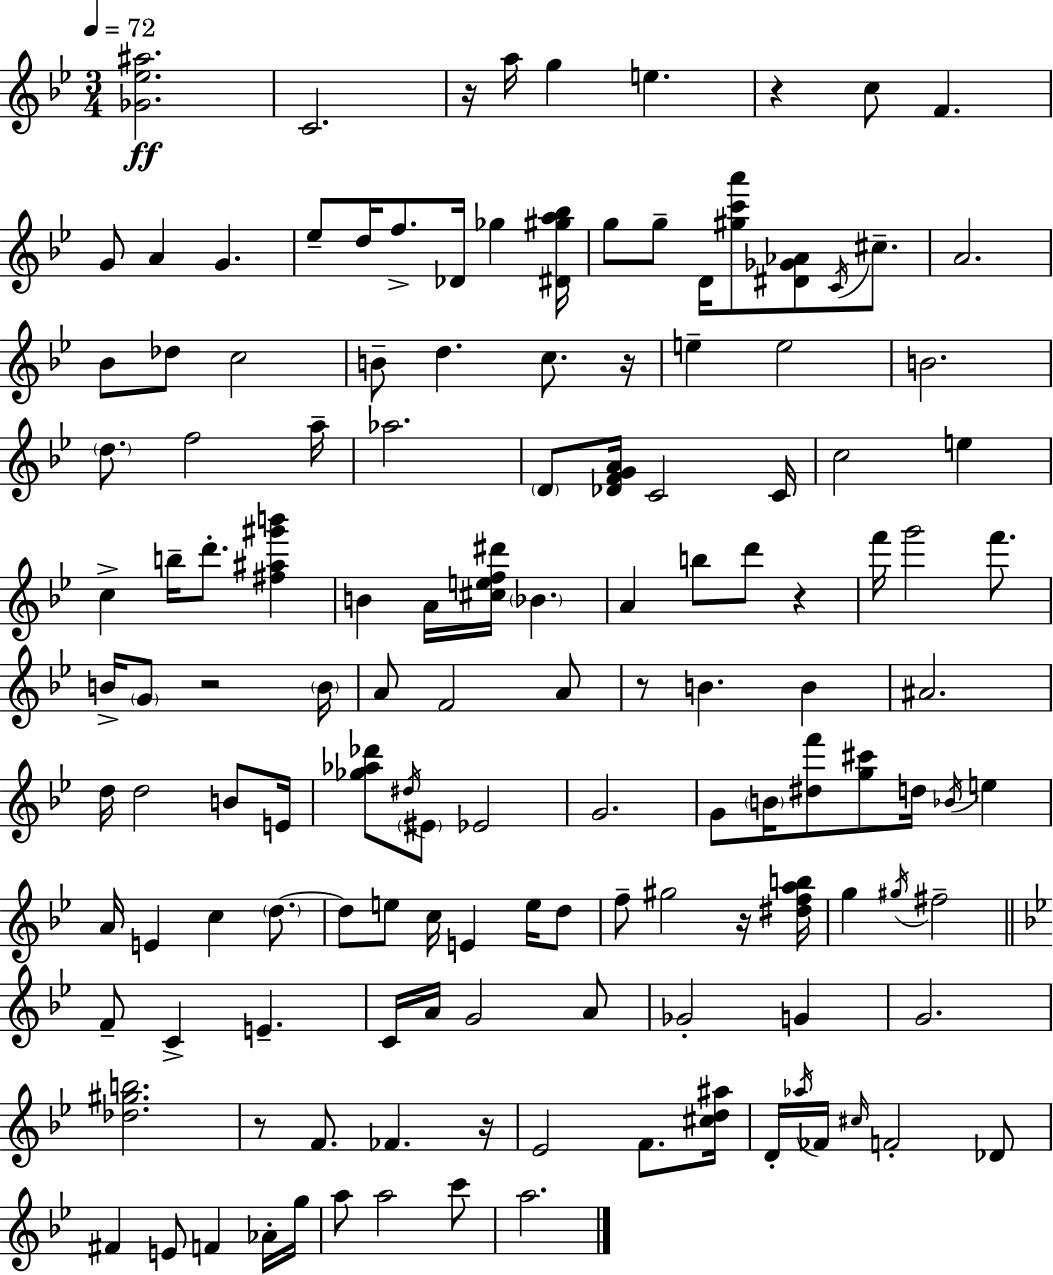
X:1
T:
M:3/4
L:1/8
Q:1/4=72
K:Bb
!ff![_Ge^a]6 | C6 | z/2 a/2 g2 =e3 | z2 c F3 |
G A2 G3 | !tenuto!e d/2 !accent!f3/2 _D/2 _g2 [^D^gab]/2 | g !tenuto!g D/2 [^gc'a'] [^D_G_A] {/C/2} !tenuto!^c3/2 | A6 |
B _d c4 | !tenuto!=B d3 c3/2 z/2 | !tenuto!=e2 =e4 | =B6 |
d3/2 f4 !tenuto!a/2 | _a6 | D [_DFGA]/2 C4 C/2 | c4 =e2 |
!accent!c2 !tenuto!=b/2 .d'3/2 [^f^a^g'=b']2 | =B2 A/2 [^c=ef^d']/2 _B3 | A2 =b d' z2 | f'/2 g'4 f'3/2 |
!accent!=B/2 G z4 =B/2 | A F4 A | z =B3 =B2 | ^A6 |
d/2 d4 =B =E/2 | [_g_a_d'] {/^d/2} ^E _E4 | G6 | G =B/2 [^df'] [g^c'] =d/2 {/_B/2} =e2 |
A/2 =E2 c2 d3/2- | d =e c/2 =E2 =e/2 d | !tenuto!f ^g4 z/2 [^dfa=b]/2 | g2 {/^g/2} !tenuto!^f4 ||
K:Bb
!tenuto!F !accent!C2 !tenuto!=E3 | C/2 A/2 G4 A | ._G4 =G2 | G6 |
[_d^g=b]6 | z F3/2 _F3 z/2 | E4 F3/2 [^cd^a]/2 | .D/2 {/_a/2} _F/2 {^c/2} .=F4 _D |
^F2 =E =F2 ._A/2 g/2 | a a4 c' | a6 |]